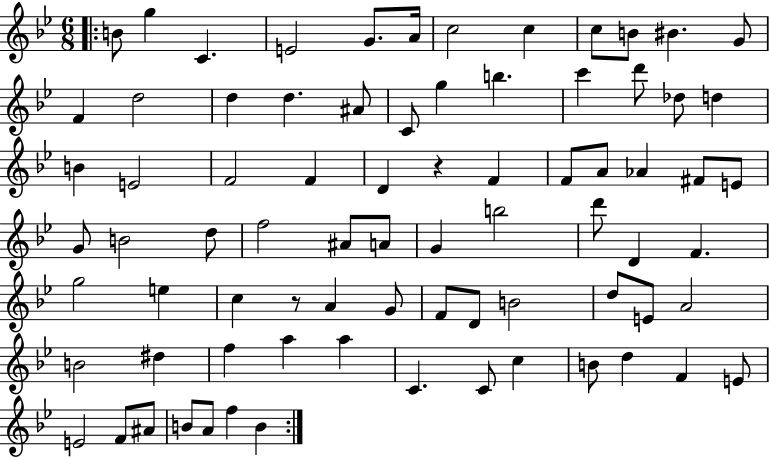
X:1
T:
M:6/8
L:1/8
K:Bb
|: =B g2 C3 | =E4 G3/2 A/2 | c4 c2 | c =B ^B3 G |
F2 d4 | d2 d3 ^A | C g2 =b3 | c'2 d' _d =d2 |
=B2 =E4 | F4 F2 | D2 z2 F2 | F A _A2 ^F =E |
G =B4 d | f4 ^A =A | G2 =b4 | d' D2 F3 |
g4 =e2 | c2 z A2 G | F D =B4 | d =E A4 |
=B4 ^d2 | f2 a2 a2 | C3 C c2 | =B d2 F2 =E |
=E4 F ^A | =B A f2 =B2 :|